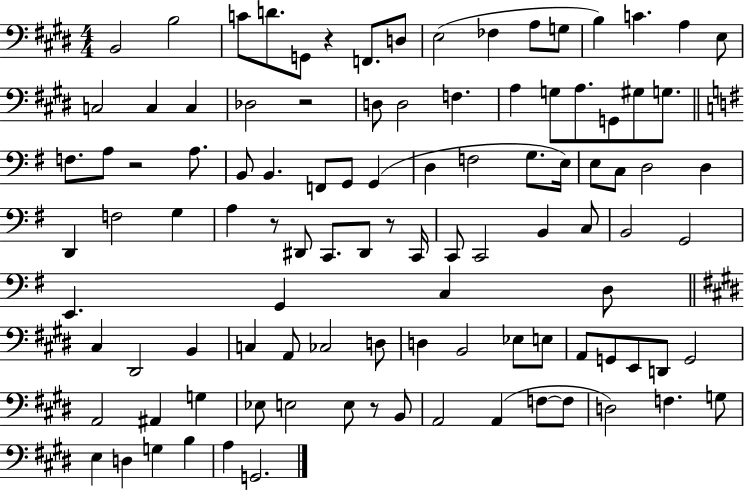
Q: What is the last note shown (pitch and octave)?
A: G2